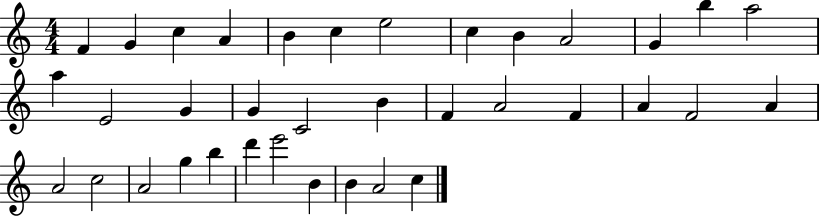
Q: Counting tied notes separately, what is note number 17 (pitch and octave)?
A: G4